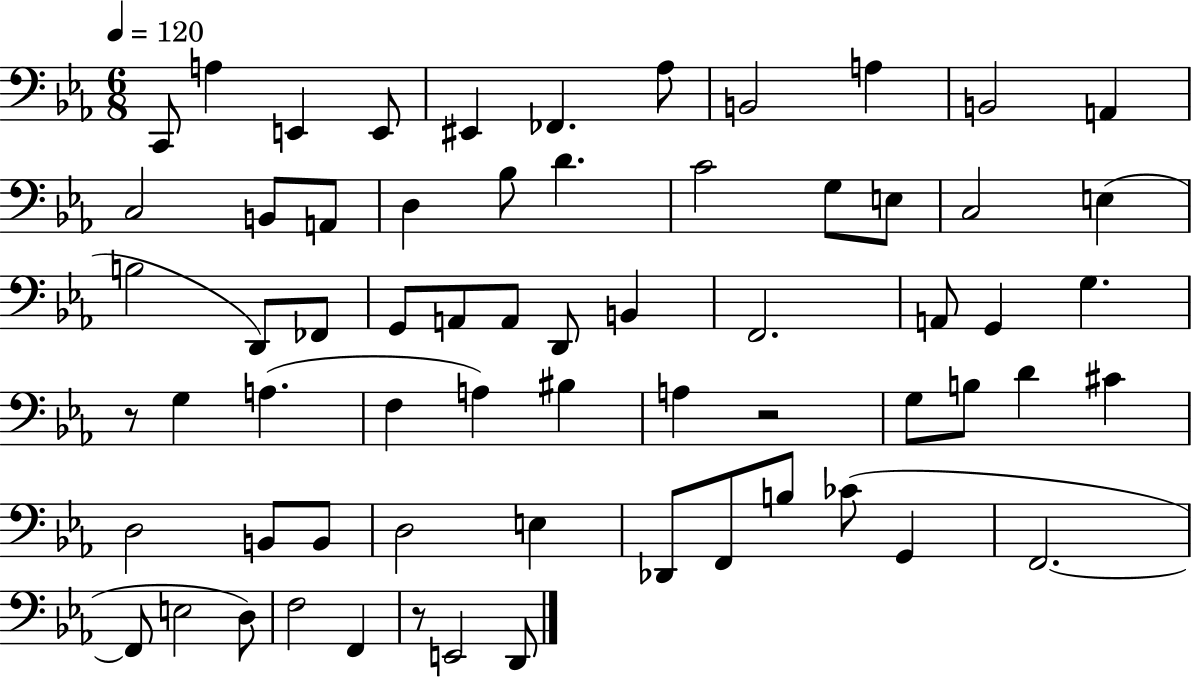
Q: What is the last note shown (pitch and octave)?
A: D2